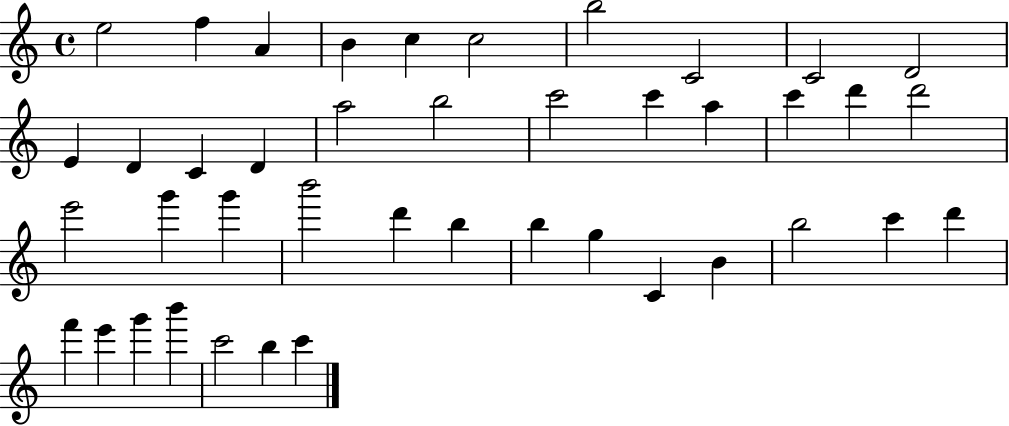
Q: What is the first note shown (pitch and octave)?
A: E5